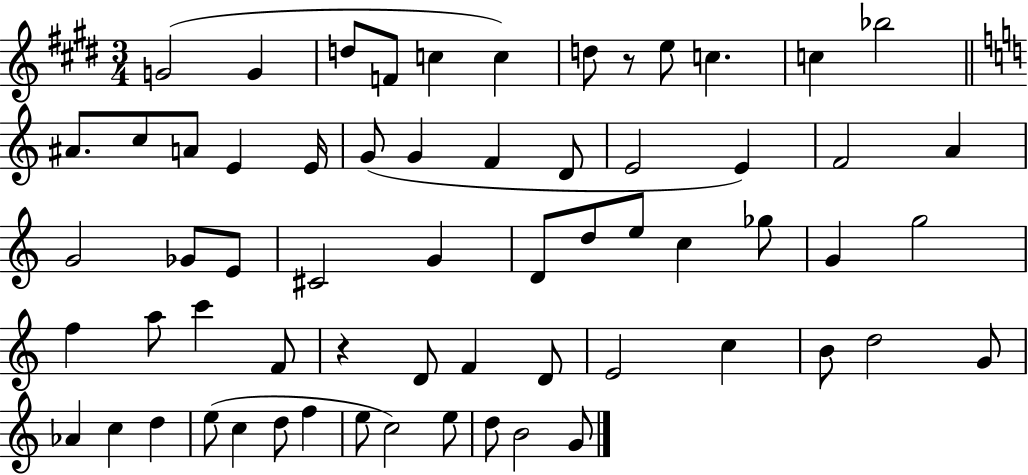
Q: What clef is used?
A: treble